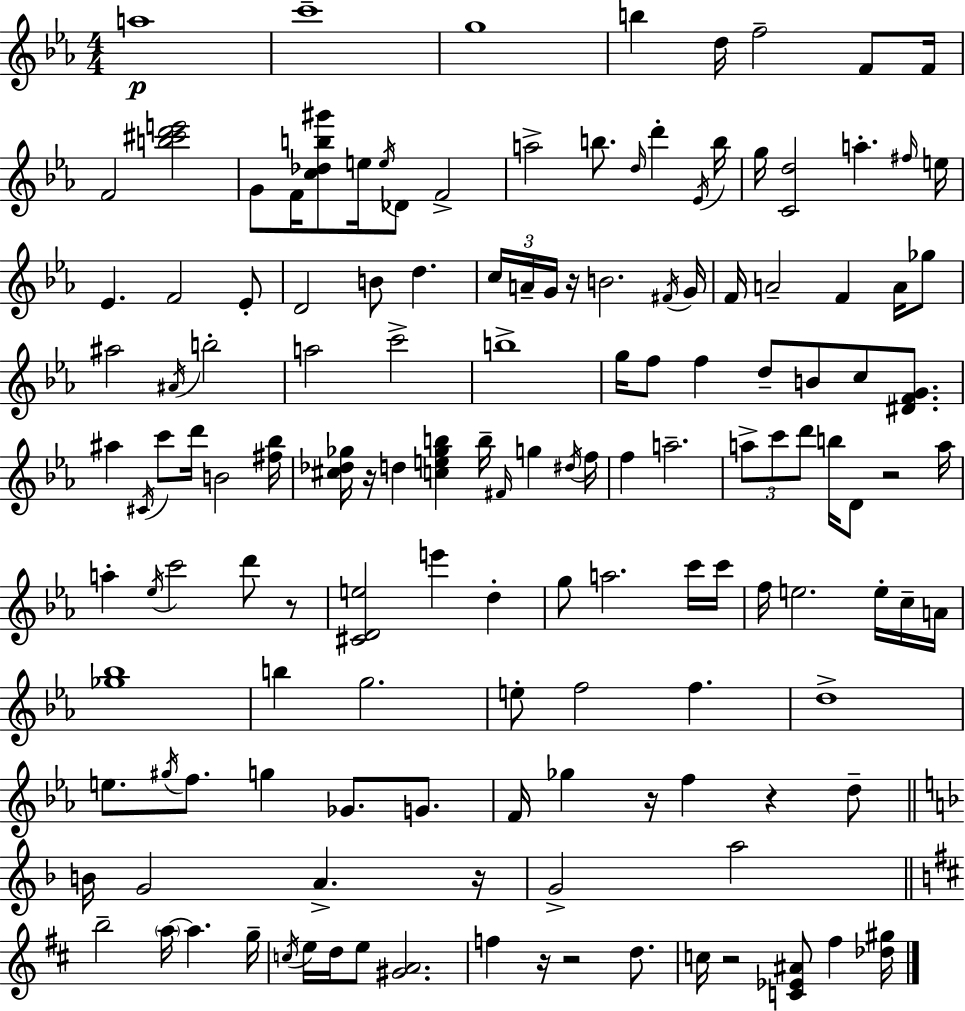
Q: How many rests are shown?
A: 10